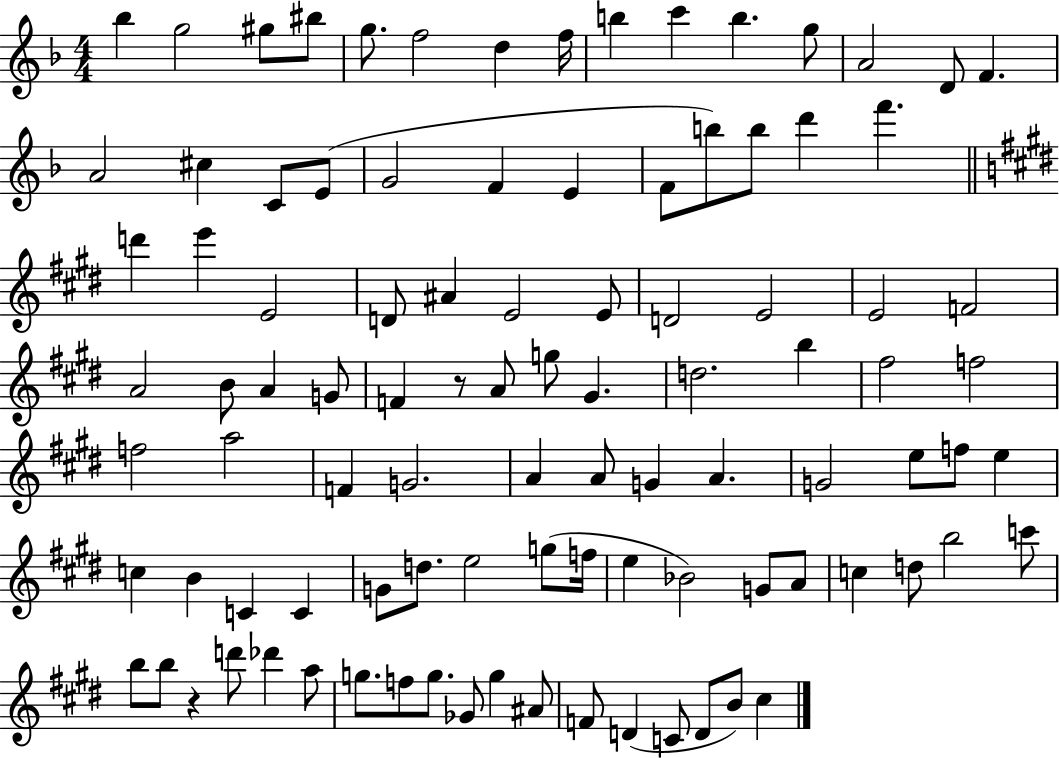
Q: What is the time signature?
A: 4/4